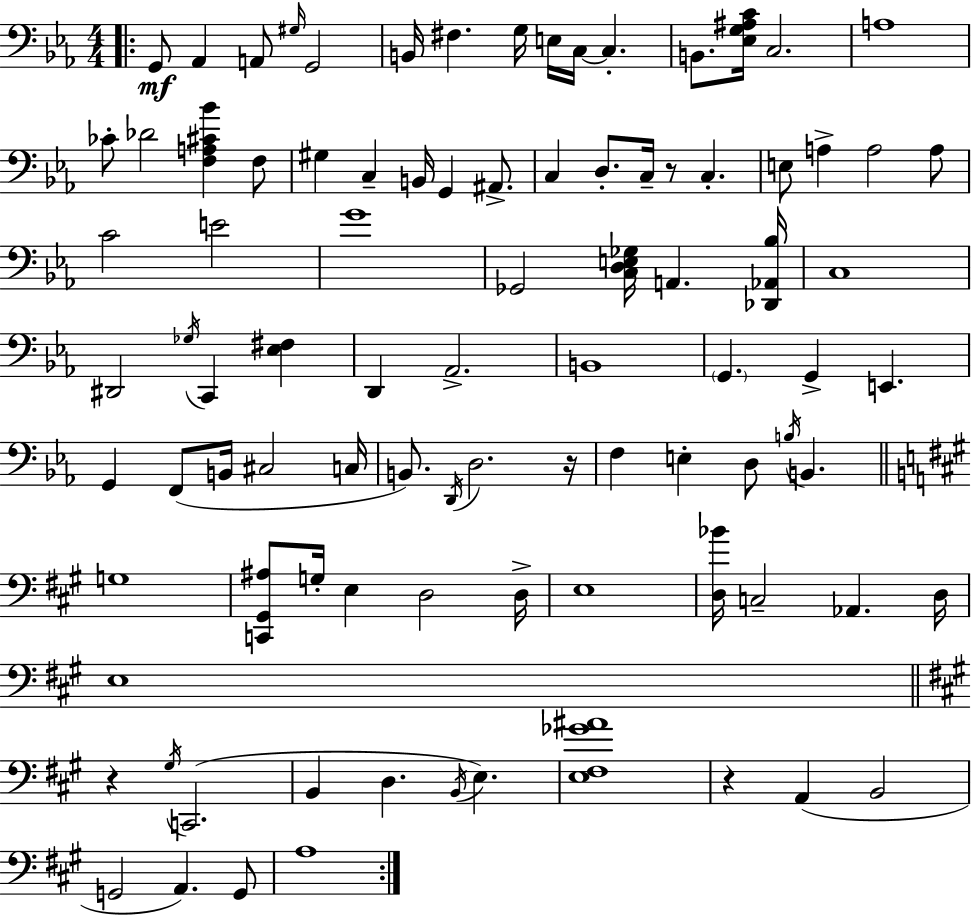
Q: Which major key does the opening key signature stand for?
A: Eb major